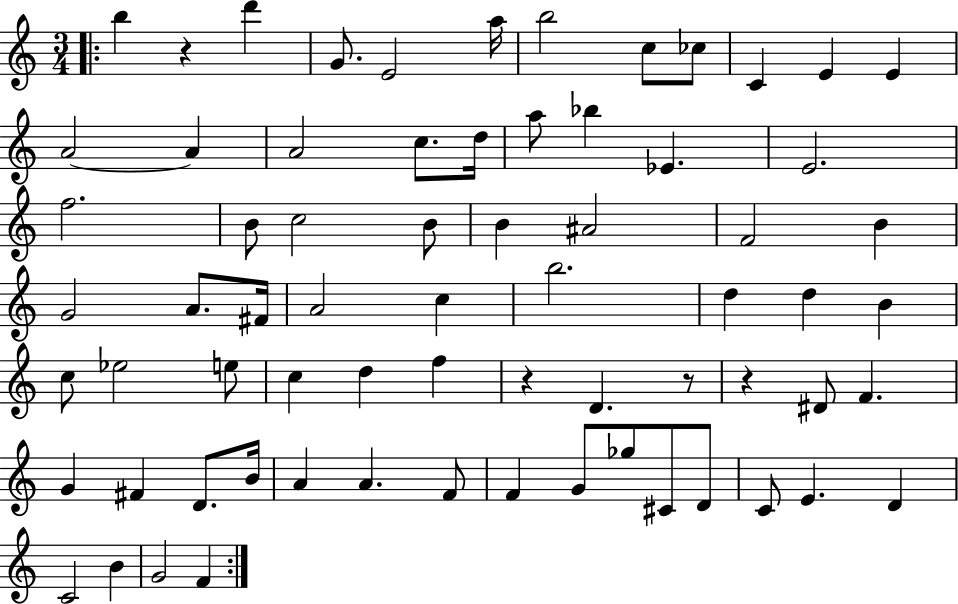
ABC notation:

X:1
T:
M:3/4
L:1/8
K:C
|: b2 z2 d'2 | G3/2 E4 a/2 | b4 c _c | C2 E2 E2 |
A4- A2 | A4 c3/2 d/2 | a _b2 _E3 | E6 |
f6 | B c4 B | B2 ^A4 | F4 B2 |
G4 A3/2 ^F/2 | A4 c2 | b6 | d2 d2 B2 |
c _e4 =e | c2 d2 f2 | z2 D3 z | z2 ^D F3 |
G2 ^F2 D3/2 B/2 | A2 A3 F | F2 G _g ^C D | C E3 D2 |
C4 B2 | G4 F2 :|